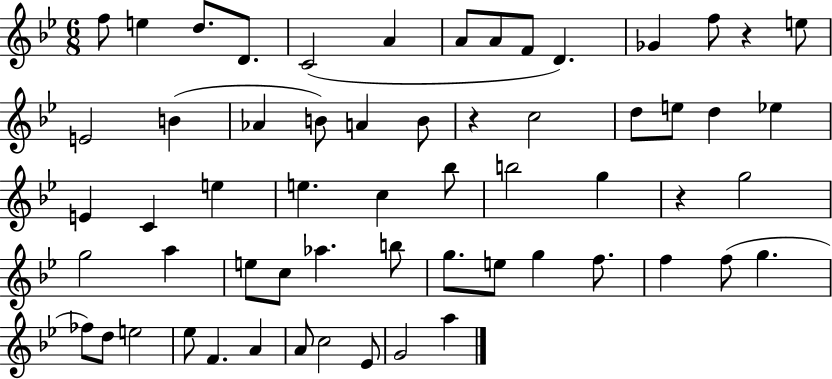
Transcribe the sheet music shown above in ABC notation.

X:1
T:
M:6/8
L:1/8
K:Bb
f =e2 d3/2 D3/2 | (C4 A2 | A A F D3) | _G2 f z2 =e |
=E4 (=B2 | _A2 =B) =A2 =B | z2 c4 | d =e d2 _e2 |
=E2 C2 =e2 | =e3 c2 b | =b4 g2 | z2 g4 |
g4 a2 | =e c _a3 =b | g3/2 =e g2 f3/2 | f2 (f g3 |
_f) d =e4 | e F3 A2 | A c4 E | G4 a2 |]